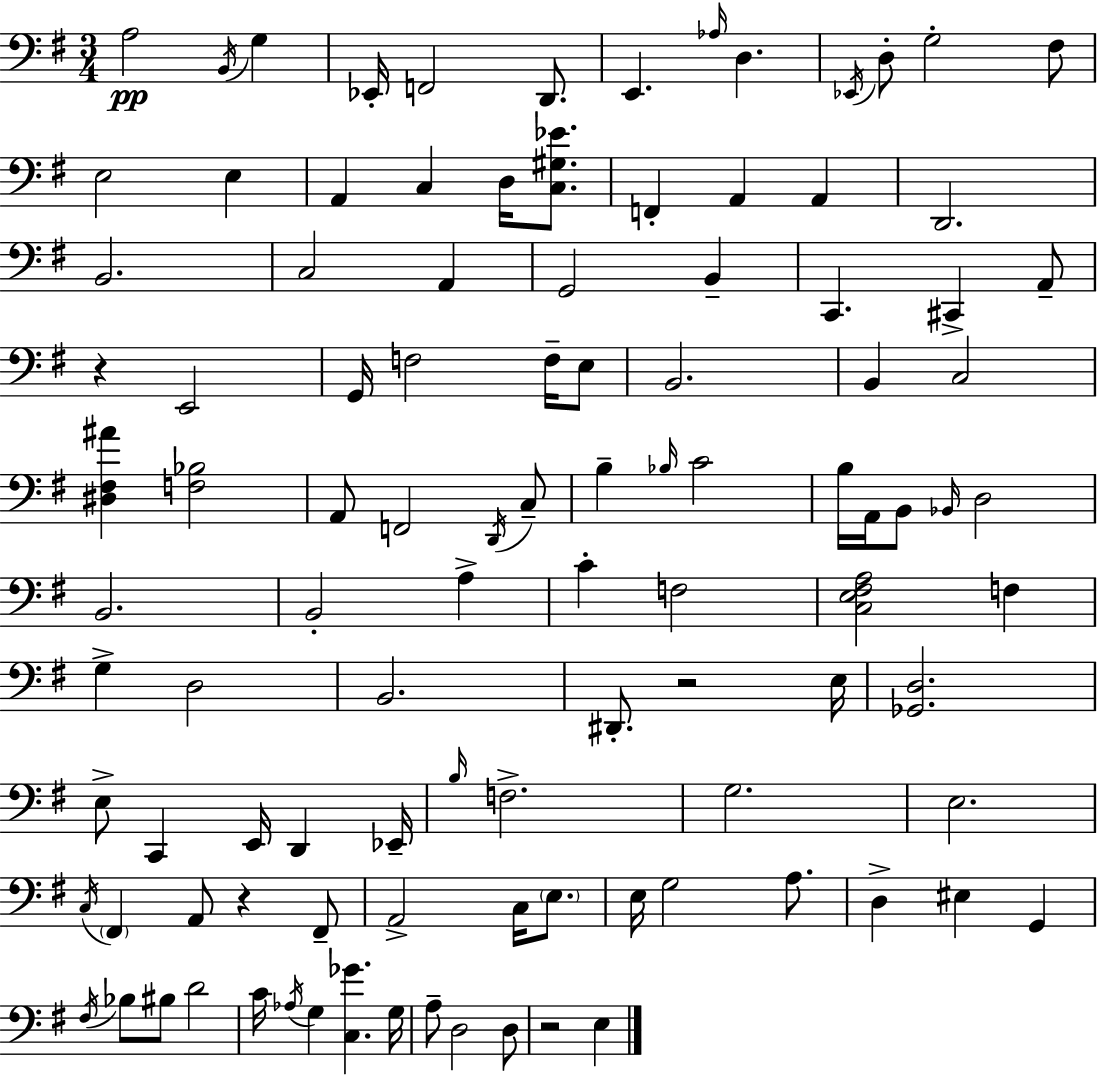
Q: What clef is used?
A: bass